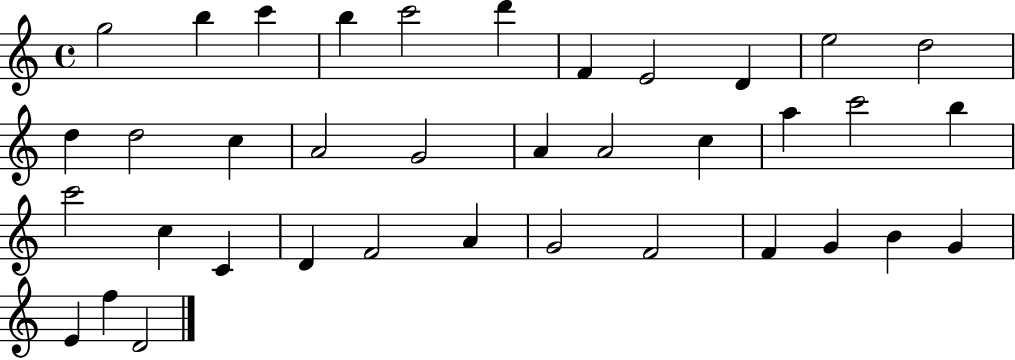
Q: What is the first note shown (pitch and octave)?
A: G5